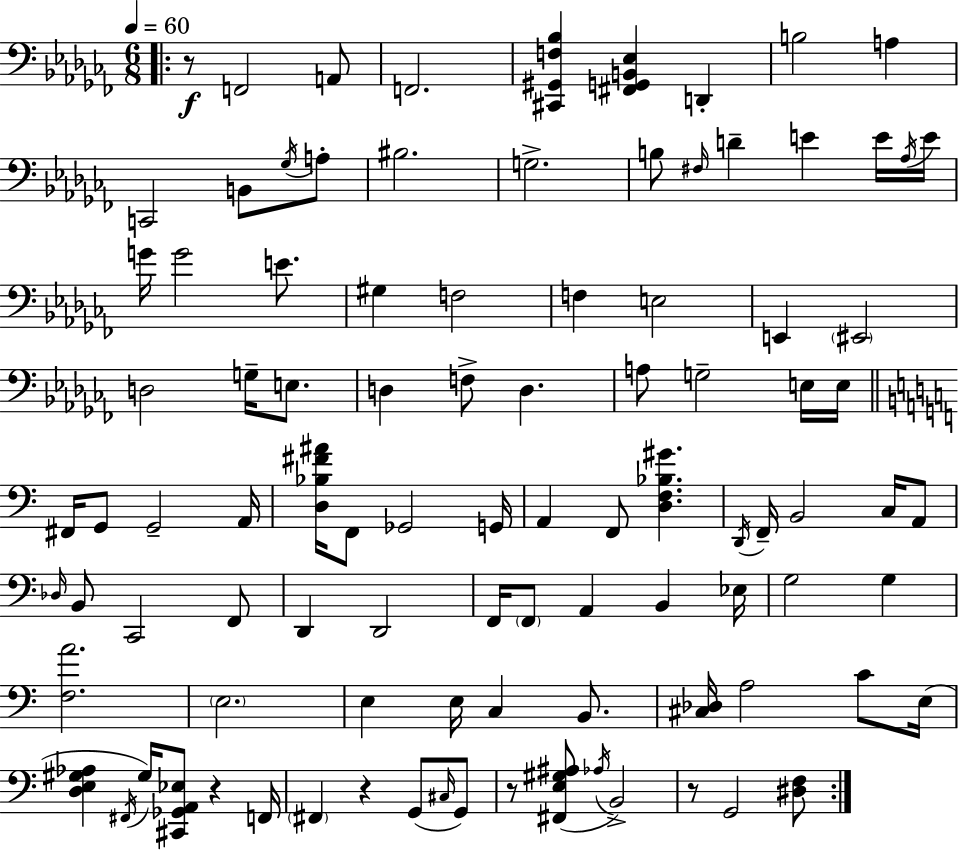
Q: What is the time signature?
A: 6/8